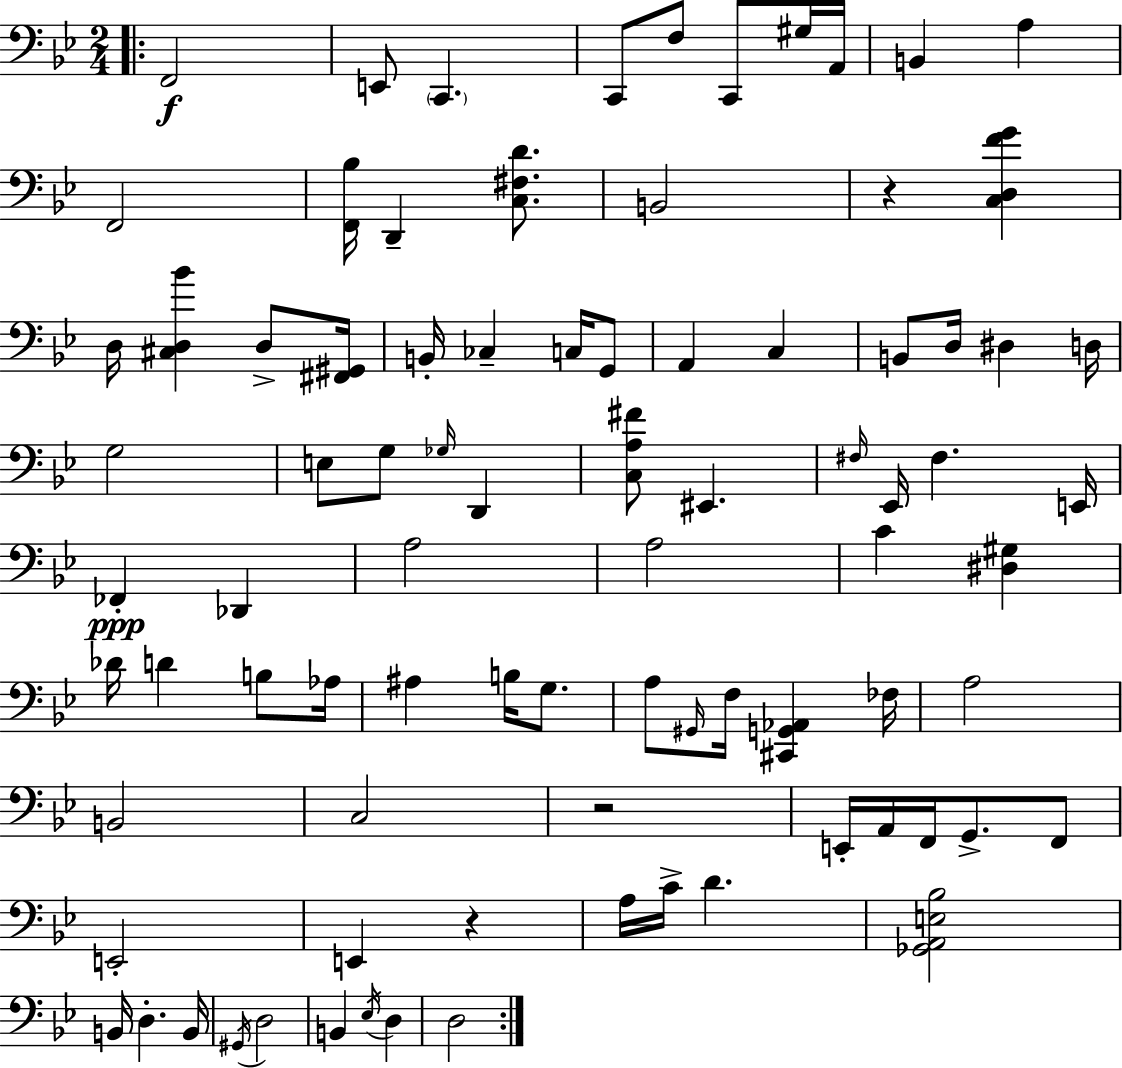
{
  \clef bass
  \numericTimeSignature
  \time 2/4
  \key g \minor
  \repeat volta 2 { \bar ".|:" f,2\f | e,8 \parenthesize c,4. | c,8 f8 c,8 gis16 a,16 | b,4 a4 | \break f,2 | <f, bes>16 d,4-- <c fis d'>8. | b,2 | r4 <c d f' g'>4 | \break d16 <cis d bes'>4 d8-> <fis, gis,>16 | b,16-. ces4-- c16 g,8 | a,4 c4 | b,8 d16 dis4 d16 | \break g2 | e8 g8 \grace { ges16 } d,4 | <c a fis'>8 eis,4. | \grace { fis16 } ees,16 fis4. e,16 | \break fes,4-.\ppp des,4 | a2 | a2 | c'4 <dis gis>4 | \break des'16 d'4 b8 aes16 | ais4 b16 g8. | a8 \grace { gis,16 } f16 <cis, g, aes,>4 fes16 | a2 | \break b,2 | c2 | r2 | e,16-. a,16 f,16 g,8.-> f,8 | \break e,2-. | e,4 r4 | a16 c'16-> d'4. | <ges, a, e bes>2 | \break b,16 d4.-. b,16 | \acciaccatura { gis,16 } d2 | b,4 \acciaccatura { ees16 } d4 | d2 | \break }
}